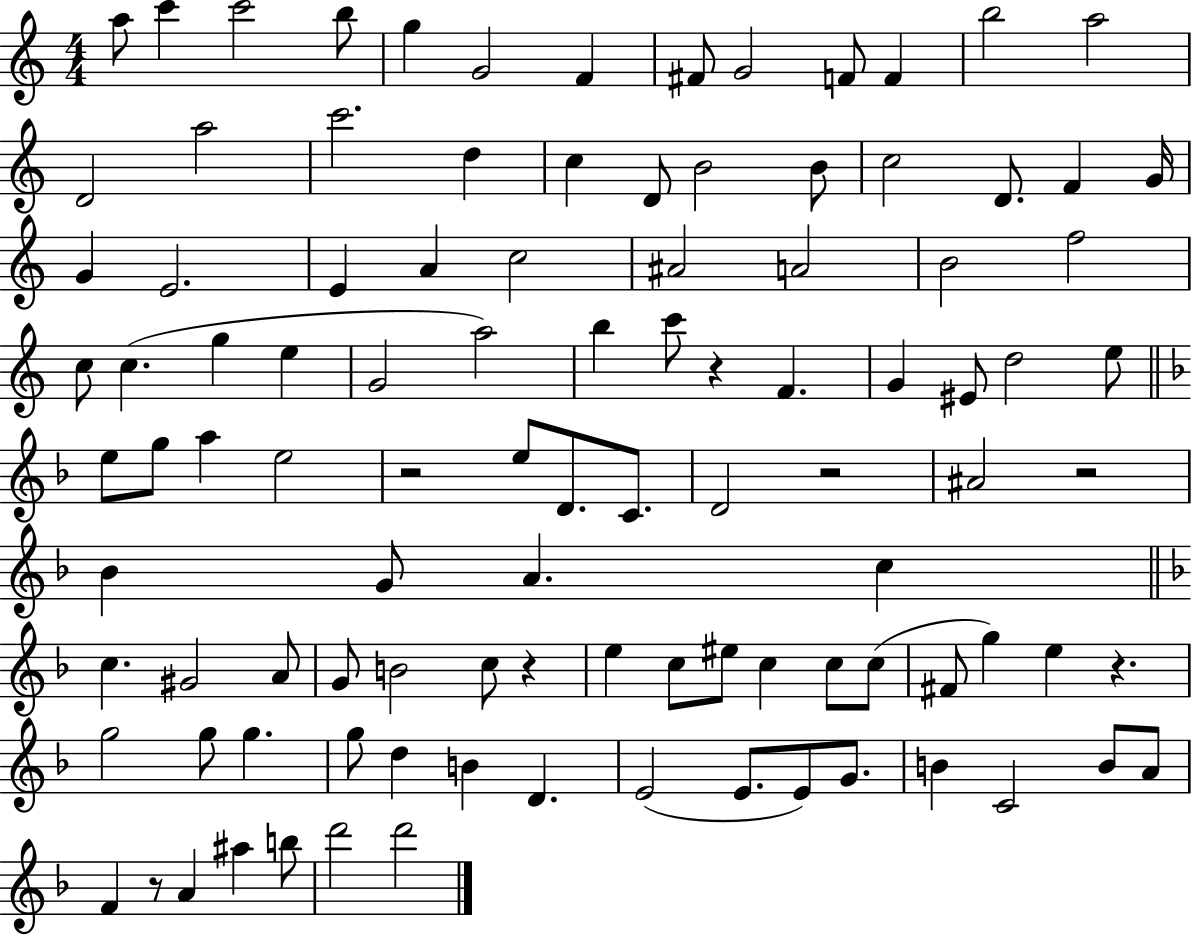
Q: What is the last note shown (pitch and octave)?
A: D6